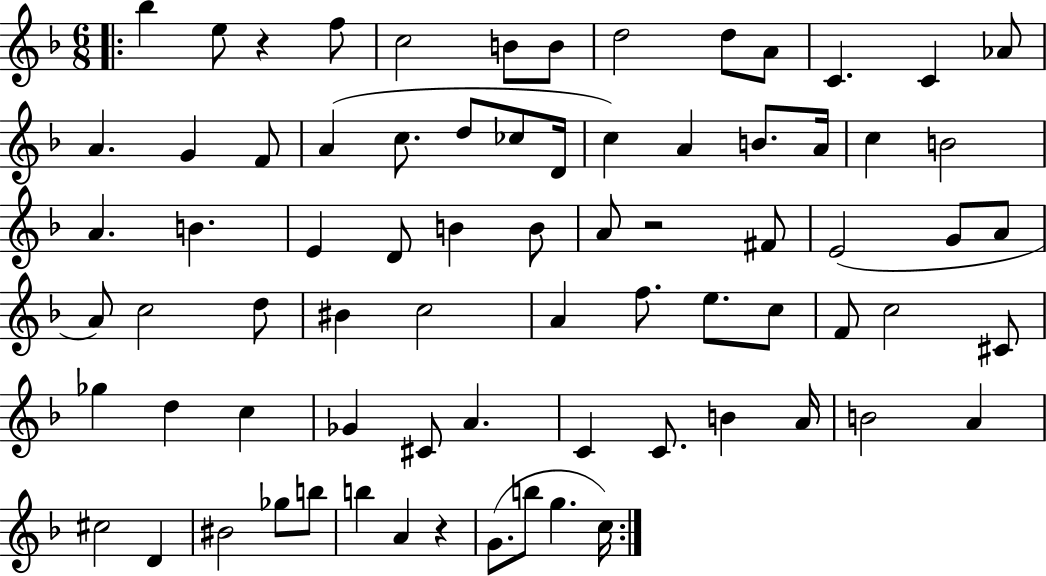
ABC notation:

X:1
T:
M:6/8
L:1/8
K:F
|: b2 e z2 f | c4 =B =B | d4 d A | C3 C2 _A |
A3 G2 F | (A2 c3/2 d _c D/2 | c2) A2 =B3/2 A/2 | c2 =B4 |
A3 =B3 | E2 D =B2 =B | A z4 ^F | (E4 G A |
A) c4 d | ^B2 c4 | A2 f3/2 e3/2 c | F c4 ^C |
_g2 d2 c2 | _G2 ^C A3 | C2 C3/2 =B2 A/2 | =B4 A2 |
^c4 D2 | ^B4 _g =b | =b2 A2 z2 | (G3/2 =b g3 c/2) :|